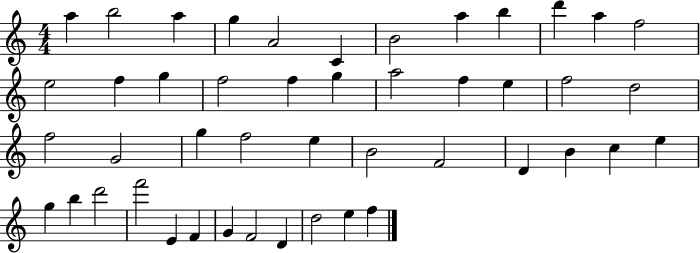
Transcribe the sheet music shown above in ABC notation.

X:1
T:
M:4/4
L:1/8
K:C
a2 b4 a2 | g2 A4 C2 | B4 a2 b2 | d'2 a2 f4 |
e4 f2 g2 | f4 f2 g2 | a4 f2 e2 | f4 d4 |
f4 G4 | g2 f4 e2 | B4 F4 | D2 B2 c2 e2 |
g2 b2 d'4 | f'4 E2 F2 | G2 F4 D2 | d4 e2 f2 |]